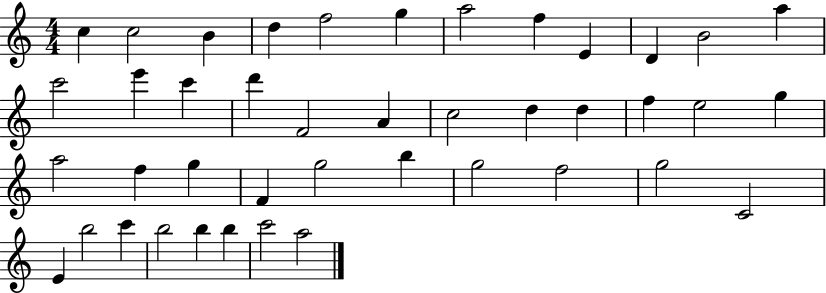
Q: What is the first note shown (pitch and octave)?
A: C5